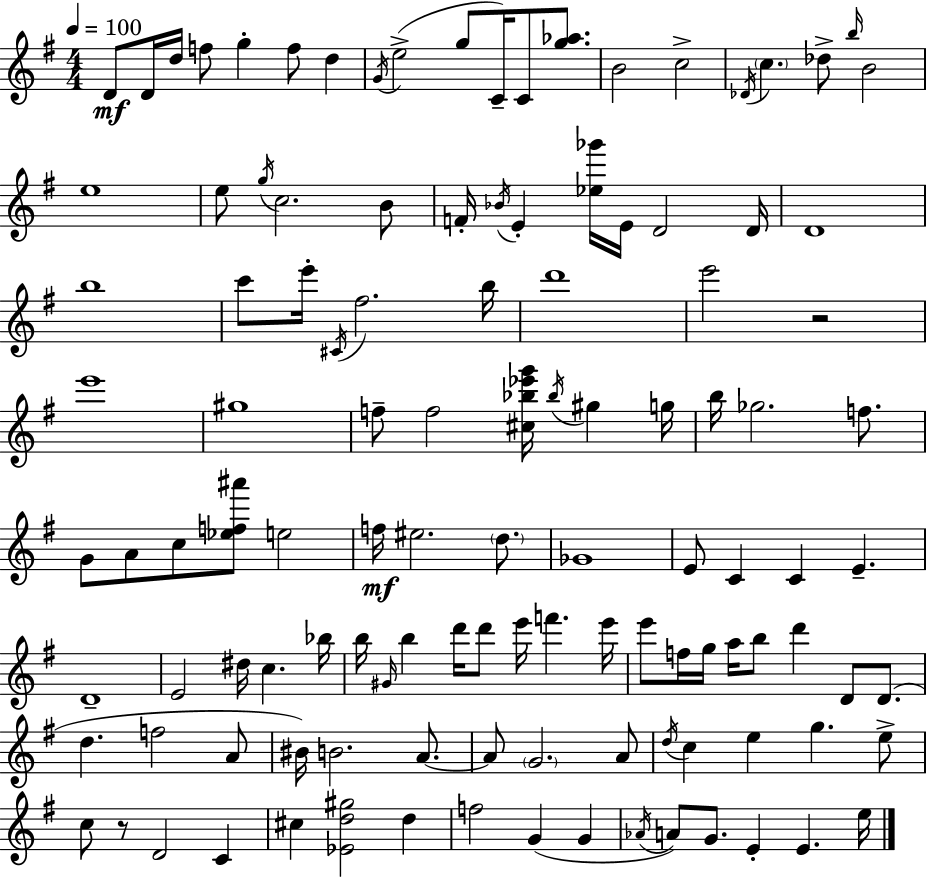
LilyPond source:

{
  \clef treble
  \numericTimeSignature
  \time 4/4
  \key g \major
  \tempo 4 = 100
  d'8\mf d'16 d''16 f''8 g''4-. f''8 d''4 | \acciaccatura { g'16 }( e''2-> g''8 c'16--) c'8 <g'' aes''>8. | b'2 c''2-> | \acciaccatura { des'16 } \parenthesize c''4. des''8-> \grace { b''16 } b'2 | \break e''1 | e''8 \acciaccatura { g''16 } c''2. b'8 | f'16-. \acciaccatura { bes'16 } e'4-. <ees'' ges'''>16 e'16 d'2 d'16 | d'1 | \break b''1 | c'''8 e'''16-. \acciaccatura { cis'16 } fis''2. b''16 | d'''1 | e'''2 r2 | \break e'''1 | gis''1 | f''8-- f''2 <cis'' bes'' ees''' g'''>16 \acciaccatura { bes''16 } gis''4 g''16 | b''16 ges''2. f''8. | \break g'8 a'8 c''8 <ees'' f'' ais'''>8 e''2 | f''16\mf eis''2. \parenthesize d''8. | ges'1 | e'8 c'4 c'4 e'4.-- | \break d'1-- | e'2 dis''16 c''4. bes''16 | b''16 \grace { gis'16 } b''4 d'''16 d'''8 e'''16 f'''4. e'''16 | e'''8 f''16 g''16 a''16 b''8 d'''4 d'8 d'8.( | \break d''4. f''2 a'8 | bis'16) b'2. a'8.~ | a'8 \parenthesize g'2. a'8 | \acciaccatura { d''16 } c''4 e''4 g''4. e''8-> | \break c''8 r8 d'2 c'4 | cis''4 <ees' d'' gis''>2 d''4 | f''2 g'4( g'4 | \acciaccatura { aes'16 }) a'8 g'8. e'4-. e'4. e''16 | \break \bar "|."
}